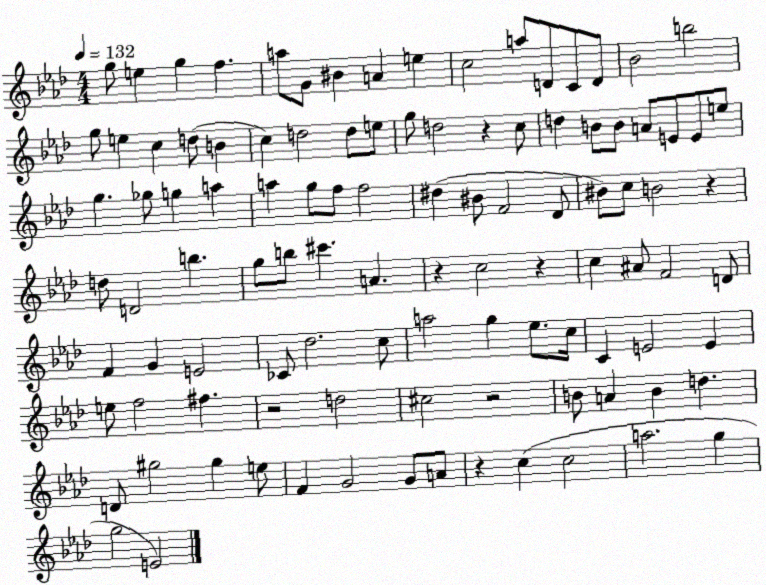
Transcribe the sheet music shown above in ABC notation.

X:1
T:
M:4/4
L:1/8
Q:1/4=132
K:Ab
g =e2 g2 f3 | =a G ^B2 =A2 =e2 | c4 =a =D C =D | B4 =b4 |
g =e2 c2 (=d =B2 | c2) =d4 =d =e | g =d4 z2 c | =d2 =B =B =A =E =E =e |
g3 _g =g2 =a2 | =a2 g f f4 | (^d2 ^B F4 _D | ^B) c =B4 z2 |
=d =D4 =b3 | g =b ^c'3 =A3 | z2 c4 z2 | c2 ^A F4 =D |
F2 G2 =E4 | _C d6 =c | =a4 g2 e3/2 c/2 | C2 =E4 =E2 |
=e f4 ^f3 | z4 =d4 | ^c4 z4 | =B =A2 =B2 =d3 |
=D ^g4 ^g2 =e | F2 G4 G =A | z2 (c2 c4 | =a6 g2 |
g4 =E4) |]